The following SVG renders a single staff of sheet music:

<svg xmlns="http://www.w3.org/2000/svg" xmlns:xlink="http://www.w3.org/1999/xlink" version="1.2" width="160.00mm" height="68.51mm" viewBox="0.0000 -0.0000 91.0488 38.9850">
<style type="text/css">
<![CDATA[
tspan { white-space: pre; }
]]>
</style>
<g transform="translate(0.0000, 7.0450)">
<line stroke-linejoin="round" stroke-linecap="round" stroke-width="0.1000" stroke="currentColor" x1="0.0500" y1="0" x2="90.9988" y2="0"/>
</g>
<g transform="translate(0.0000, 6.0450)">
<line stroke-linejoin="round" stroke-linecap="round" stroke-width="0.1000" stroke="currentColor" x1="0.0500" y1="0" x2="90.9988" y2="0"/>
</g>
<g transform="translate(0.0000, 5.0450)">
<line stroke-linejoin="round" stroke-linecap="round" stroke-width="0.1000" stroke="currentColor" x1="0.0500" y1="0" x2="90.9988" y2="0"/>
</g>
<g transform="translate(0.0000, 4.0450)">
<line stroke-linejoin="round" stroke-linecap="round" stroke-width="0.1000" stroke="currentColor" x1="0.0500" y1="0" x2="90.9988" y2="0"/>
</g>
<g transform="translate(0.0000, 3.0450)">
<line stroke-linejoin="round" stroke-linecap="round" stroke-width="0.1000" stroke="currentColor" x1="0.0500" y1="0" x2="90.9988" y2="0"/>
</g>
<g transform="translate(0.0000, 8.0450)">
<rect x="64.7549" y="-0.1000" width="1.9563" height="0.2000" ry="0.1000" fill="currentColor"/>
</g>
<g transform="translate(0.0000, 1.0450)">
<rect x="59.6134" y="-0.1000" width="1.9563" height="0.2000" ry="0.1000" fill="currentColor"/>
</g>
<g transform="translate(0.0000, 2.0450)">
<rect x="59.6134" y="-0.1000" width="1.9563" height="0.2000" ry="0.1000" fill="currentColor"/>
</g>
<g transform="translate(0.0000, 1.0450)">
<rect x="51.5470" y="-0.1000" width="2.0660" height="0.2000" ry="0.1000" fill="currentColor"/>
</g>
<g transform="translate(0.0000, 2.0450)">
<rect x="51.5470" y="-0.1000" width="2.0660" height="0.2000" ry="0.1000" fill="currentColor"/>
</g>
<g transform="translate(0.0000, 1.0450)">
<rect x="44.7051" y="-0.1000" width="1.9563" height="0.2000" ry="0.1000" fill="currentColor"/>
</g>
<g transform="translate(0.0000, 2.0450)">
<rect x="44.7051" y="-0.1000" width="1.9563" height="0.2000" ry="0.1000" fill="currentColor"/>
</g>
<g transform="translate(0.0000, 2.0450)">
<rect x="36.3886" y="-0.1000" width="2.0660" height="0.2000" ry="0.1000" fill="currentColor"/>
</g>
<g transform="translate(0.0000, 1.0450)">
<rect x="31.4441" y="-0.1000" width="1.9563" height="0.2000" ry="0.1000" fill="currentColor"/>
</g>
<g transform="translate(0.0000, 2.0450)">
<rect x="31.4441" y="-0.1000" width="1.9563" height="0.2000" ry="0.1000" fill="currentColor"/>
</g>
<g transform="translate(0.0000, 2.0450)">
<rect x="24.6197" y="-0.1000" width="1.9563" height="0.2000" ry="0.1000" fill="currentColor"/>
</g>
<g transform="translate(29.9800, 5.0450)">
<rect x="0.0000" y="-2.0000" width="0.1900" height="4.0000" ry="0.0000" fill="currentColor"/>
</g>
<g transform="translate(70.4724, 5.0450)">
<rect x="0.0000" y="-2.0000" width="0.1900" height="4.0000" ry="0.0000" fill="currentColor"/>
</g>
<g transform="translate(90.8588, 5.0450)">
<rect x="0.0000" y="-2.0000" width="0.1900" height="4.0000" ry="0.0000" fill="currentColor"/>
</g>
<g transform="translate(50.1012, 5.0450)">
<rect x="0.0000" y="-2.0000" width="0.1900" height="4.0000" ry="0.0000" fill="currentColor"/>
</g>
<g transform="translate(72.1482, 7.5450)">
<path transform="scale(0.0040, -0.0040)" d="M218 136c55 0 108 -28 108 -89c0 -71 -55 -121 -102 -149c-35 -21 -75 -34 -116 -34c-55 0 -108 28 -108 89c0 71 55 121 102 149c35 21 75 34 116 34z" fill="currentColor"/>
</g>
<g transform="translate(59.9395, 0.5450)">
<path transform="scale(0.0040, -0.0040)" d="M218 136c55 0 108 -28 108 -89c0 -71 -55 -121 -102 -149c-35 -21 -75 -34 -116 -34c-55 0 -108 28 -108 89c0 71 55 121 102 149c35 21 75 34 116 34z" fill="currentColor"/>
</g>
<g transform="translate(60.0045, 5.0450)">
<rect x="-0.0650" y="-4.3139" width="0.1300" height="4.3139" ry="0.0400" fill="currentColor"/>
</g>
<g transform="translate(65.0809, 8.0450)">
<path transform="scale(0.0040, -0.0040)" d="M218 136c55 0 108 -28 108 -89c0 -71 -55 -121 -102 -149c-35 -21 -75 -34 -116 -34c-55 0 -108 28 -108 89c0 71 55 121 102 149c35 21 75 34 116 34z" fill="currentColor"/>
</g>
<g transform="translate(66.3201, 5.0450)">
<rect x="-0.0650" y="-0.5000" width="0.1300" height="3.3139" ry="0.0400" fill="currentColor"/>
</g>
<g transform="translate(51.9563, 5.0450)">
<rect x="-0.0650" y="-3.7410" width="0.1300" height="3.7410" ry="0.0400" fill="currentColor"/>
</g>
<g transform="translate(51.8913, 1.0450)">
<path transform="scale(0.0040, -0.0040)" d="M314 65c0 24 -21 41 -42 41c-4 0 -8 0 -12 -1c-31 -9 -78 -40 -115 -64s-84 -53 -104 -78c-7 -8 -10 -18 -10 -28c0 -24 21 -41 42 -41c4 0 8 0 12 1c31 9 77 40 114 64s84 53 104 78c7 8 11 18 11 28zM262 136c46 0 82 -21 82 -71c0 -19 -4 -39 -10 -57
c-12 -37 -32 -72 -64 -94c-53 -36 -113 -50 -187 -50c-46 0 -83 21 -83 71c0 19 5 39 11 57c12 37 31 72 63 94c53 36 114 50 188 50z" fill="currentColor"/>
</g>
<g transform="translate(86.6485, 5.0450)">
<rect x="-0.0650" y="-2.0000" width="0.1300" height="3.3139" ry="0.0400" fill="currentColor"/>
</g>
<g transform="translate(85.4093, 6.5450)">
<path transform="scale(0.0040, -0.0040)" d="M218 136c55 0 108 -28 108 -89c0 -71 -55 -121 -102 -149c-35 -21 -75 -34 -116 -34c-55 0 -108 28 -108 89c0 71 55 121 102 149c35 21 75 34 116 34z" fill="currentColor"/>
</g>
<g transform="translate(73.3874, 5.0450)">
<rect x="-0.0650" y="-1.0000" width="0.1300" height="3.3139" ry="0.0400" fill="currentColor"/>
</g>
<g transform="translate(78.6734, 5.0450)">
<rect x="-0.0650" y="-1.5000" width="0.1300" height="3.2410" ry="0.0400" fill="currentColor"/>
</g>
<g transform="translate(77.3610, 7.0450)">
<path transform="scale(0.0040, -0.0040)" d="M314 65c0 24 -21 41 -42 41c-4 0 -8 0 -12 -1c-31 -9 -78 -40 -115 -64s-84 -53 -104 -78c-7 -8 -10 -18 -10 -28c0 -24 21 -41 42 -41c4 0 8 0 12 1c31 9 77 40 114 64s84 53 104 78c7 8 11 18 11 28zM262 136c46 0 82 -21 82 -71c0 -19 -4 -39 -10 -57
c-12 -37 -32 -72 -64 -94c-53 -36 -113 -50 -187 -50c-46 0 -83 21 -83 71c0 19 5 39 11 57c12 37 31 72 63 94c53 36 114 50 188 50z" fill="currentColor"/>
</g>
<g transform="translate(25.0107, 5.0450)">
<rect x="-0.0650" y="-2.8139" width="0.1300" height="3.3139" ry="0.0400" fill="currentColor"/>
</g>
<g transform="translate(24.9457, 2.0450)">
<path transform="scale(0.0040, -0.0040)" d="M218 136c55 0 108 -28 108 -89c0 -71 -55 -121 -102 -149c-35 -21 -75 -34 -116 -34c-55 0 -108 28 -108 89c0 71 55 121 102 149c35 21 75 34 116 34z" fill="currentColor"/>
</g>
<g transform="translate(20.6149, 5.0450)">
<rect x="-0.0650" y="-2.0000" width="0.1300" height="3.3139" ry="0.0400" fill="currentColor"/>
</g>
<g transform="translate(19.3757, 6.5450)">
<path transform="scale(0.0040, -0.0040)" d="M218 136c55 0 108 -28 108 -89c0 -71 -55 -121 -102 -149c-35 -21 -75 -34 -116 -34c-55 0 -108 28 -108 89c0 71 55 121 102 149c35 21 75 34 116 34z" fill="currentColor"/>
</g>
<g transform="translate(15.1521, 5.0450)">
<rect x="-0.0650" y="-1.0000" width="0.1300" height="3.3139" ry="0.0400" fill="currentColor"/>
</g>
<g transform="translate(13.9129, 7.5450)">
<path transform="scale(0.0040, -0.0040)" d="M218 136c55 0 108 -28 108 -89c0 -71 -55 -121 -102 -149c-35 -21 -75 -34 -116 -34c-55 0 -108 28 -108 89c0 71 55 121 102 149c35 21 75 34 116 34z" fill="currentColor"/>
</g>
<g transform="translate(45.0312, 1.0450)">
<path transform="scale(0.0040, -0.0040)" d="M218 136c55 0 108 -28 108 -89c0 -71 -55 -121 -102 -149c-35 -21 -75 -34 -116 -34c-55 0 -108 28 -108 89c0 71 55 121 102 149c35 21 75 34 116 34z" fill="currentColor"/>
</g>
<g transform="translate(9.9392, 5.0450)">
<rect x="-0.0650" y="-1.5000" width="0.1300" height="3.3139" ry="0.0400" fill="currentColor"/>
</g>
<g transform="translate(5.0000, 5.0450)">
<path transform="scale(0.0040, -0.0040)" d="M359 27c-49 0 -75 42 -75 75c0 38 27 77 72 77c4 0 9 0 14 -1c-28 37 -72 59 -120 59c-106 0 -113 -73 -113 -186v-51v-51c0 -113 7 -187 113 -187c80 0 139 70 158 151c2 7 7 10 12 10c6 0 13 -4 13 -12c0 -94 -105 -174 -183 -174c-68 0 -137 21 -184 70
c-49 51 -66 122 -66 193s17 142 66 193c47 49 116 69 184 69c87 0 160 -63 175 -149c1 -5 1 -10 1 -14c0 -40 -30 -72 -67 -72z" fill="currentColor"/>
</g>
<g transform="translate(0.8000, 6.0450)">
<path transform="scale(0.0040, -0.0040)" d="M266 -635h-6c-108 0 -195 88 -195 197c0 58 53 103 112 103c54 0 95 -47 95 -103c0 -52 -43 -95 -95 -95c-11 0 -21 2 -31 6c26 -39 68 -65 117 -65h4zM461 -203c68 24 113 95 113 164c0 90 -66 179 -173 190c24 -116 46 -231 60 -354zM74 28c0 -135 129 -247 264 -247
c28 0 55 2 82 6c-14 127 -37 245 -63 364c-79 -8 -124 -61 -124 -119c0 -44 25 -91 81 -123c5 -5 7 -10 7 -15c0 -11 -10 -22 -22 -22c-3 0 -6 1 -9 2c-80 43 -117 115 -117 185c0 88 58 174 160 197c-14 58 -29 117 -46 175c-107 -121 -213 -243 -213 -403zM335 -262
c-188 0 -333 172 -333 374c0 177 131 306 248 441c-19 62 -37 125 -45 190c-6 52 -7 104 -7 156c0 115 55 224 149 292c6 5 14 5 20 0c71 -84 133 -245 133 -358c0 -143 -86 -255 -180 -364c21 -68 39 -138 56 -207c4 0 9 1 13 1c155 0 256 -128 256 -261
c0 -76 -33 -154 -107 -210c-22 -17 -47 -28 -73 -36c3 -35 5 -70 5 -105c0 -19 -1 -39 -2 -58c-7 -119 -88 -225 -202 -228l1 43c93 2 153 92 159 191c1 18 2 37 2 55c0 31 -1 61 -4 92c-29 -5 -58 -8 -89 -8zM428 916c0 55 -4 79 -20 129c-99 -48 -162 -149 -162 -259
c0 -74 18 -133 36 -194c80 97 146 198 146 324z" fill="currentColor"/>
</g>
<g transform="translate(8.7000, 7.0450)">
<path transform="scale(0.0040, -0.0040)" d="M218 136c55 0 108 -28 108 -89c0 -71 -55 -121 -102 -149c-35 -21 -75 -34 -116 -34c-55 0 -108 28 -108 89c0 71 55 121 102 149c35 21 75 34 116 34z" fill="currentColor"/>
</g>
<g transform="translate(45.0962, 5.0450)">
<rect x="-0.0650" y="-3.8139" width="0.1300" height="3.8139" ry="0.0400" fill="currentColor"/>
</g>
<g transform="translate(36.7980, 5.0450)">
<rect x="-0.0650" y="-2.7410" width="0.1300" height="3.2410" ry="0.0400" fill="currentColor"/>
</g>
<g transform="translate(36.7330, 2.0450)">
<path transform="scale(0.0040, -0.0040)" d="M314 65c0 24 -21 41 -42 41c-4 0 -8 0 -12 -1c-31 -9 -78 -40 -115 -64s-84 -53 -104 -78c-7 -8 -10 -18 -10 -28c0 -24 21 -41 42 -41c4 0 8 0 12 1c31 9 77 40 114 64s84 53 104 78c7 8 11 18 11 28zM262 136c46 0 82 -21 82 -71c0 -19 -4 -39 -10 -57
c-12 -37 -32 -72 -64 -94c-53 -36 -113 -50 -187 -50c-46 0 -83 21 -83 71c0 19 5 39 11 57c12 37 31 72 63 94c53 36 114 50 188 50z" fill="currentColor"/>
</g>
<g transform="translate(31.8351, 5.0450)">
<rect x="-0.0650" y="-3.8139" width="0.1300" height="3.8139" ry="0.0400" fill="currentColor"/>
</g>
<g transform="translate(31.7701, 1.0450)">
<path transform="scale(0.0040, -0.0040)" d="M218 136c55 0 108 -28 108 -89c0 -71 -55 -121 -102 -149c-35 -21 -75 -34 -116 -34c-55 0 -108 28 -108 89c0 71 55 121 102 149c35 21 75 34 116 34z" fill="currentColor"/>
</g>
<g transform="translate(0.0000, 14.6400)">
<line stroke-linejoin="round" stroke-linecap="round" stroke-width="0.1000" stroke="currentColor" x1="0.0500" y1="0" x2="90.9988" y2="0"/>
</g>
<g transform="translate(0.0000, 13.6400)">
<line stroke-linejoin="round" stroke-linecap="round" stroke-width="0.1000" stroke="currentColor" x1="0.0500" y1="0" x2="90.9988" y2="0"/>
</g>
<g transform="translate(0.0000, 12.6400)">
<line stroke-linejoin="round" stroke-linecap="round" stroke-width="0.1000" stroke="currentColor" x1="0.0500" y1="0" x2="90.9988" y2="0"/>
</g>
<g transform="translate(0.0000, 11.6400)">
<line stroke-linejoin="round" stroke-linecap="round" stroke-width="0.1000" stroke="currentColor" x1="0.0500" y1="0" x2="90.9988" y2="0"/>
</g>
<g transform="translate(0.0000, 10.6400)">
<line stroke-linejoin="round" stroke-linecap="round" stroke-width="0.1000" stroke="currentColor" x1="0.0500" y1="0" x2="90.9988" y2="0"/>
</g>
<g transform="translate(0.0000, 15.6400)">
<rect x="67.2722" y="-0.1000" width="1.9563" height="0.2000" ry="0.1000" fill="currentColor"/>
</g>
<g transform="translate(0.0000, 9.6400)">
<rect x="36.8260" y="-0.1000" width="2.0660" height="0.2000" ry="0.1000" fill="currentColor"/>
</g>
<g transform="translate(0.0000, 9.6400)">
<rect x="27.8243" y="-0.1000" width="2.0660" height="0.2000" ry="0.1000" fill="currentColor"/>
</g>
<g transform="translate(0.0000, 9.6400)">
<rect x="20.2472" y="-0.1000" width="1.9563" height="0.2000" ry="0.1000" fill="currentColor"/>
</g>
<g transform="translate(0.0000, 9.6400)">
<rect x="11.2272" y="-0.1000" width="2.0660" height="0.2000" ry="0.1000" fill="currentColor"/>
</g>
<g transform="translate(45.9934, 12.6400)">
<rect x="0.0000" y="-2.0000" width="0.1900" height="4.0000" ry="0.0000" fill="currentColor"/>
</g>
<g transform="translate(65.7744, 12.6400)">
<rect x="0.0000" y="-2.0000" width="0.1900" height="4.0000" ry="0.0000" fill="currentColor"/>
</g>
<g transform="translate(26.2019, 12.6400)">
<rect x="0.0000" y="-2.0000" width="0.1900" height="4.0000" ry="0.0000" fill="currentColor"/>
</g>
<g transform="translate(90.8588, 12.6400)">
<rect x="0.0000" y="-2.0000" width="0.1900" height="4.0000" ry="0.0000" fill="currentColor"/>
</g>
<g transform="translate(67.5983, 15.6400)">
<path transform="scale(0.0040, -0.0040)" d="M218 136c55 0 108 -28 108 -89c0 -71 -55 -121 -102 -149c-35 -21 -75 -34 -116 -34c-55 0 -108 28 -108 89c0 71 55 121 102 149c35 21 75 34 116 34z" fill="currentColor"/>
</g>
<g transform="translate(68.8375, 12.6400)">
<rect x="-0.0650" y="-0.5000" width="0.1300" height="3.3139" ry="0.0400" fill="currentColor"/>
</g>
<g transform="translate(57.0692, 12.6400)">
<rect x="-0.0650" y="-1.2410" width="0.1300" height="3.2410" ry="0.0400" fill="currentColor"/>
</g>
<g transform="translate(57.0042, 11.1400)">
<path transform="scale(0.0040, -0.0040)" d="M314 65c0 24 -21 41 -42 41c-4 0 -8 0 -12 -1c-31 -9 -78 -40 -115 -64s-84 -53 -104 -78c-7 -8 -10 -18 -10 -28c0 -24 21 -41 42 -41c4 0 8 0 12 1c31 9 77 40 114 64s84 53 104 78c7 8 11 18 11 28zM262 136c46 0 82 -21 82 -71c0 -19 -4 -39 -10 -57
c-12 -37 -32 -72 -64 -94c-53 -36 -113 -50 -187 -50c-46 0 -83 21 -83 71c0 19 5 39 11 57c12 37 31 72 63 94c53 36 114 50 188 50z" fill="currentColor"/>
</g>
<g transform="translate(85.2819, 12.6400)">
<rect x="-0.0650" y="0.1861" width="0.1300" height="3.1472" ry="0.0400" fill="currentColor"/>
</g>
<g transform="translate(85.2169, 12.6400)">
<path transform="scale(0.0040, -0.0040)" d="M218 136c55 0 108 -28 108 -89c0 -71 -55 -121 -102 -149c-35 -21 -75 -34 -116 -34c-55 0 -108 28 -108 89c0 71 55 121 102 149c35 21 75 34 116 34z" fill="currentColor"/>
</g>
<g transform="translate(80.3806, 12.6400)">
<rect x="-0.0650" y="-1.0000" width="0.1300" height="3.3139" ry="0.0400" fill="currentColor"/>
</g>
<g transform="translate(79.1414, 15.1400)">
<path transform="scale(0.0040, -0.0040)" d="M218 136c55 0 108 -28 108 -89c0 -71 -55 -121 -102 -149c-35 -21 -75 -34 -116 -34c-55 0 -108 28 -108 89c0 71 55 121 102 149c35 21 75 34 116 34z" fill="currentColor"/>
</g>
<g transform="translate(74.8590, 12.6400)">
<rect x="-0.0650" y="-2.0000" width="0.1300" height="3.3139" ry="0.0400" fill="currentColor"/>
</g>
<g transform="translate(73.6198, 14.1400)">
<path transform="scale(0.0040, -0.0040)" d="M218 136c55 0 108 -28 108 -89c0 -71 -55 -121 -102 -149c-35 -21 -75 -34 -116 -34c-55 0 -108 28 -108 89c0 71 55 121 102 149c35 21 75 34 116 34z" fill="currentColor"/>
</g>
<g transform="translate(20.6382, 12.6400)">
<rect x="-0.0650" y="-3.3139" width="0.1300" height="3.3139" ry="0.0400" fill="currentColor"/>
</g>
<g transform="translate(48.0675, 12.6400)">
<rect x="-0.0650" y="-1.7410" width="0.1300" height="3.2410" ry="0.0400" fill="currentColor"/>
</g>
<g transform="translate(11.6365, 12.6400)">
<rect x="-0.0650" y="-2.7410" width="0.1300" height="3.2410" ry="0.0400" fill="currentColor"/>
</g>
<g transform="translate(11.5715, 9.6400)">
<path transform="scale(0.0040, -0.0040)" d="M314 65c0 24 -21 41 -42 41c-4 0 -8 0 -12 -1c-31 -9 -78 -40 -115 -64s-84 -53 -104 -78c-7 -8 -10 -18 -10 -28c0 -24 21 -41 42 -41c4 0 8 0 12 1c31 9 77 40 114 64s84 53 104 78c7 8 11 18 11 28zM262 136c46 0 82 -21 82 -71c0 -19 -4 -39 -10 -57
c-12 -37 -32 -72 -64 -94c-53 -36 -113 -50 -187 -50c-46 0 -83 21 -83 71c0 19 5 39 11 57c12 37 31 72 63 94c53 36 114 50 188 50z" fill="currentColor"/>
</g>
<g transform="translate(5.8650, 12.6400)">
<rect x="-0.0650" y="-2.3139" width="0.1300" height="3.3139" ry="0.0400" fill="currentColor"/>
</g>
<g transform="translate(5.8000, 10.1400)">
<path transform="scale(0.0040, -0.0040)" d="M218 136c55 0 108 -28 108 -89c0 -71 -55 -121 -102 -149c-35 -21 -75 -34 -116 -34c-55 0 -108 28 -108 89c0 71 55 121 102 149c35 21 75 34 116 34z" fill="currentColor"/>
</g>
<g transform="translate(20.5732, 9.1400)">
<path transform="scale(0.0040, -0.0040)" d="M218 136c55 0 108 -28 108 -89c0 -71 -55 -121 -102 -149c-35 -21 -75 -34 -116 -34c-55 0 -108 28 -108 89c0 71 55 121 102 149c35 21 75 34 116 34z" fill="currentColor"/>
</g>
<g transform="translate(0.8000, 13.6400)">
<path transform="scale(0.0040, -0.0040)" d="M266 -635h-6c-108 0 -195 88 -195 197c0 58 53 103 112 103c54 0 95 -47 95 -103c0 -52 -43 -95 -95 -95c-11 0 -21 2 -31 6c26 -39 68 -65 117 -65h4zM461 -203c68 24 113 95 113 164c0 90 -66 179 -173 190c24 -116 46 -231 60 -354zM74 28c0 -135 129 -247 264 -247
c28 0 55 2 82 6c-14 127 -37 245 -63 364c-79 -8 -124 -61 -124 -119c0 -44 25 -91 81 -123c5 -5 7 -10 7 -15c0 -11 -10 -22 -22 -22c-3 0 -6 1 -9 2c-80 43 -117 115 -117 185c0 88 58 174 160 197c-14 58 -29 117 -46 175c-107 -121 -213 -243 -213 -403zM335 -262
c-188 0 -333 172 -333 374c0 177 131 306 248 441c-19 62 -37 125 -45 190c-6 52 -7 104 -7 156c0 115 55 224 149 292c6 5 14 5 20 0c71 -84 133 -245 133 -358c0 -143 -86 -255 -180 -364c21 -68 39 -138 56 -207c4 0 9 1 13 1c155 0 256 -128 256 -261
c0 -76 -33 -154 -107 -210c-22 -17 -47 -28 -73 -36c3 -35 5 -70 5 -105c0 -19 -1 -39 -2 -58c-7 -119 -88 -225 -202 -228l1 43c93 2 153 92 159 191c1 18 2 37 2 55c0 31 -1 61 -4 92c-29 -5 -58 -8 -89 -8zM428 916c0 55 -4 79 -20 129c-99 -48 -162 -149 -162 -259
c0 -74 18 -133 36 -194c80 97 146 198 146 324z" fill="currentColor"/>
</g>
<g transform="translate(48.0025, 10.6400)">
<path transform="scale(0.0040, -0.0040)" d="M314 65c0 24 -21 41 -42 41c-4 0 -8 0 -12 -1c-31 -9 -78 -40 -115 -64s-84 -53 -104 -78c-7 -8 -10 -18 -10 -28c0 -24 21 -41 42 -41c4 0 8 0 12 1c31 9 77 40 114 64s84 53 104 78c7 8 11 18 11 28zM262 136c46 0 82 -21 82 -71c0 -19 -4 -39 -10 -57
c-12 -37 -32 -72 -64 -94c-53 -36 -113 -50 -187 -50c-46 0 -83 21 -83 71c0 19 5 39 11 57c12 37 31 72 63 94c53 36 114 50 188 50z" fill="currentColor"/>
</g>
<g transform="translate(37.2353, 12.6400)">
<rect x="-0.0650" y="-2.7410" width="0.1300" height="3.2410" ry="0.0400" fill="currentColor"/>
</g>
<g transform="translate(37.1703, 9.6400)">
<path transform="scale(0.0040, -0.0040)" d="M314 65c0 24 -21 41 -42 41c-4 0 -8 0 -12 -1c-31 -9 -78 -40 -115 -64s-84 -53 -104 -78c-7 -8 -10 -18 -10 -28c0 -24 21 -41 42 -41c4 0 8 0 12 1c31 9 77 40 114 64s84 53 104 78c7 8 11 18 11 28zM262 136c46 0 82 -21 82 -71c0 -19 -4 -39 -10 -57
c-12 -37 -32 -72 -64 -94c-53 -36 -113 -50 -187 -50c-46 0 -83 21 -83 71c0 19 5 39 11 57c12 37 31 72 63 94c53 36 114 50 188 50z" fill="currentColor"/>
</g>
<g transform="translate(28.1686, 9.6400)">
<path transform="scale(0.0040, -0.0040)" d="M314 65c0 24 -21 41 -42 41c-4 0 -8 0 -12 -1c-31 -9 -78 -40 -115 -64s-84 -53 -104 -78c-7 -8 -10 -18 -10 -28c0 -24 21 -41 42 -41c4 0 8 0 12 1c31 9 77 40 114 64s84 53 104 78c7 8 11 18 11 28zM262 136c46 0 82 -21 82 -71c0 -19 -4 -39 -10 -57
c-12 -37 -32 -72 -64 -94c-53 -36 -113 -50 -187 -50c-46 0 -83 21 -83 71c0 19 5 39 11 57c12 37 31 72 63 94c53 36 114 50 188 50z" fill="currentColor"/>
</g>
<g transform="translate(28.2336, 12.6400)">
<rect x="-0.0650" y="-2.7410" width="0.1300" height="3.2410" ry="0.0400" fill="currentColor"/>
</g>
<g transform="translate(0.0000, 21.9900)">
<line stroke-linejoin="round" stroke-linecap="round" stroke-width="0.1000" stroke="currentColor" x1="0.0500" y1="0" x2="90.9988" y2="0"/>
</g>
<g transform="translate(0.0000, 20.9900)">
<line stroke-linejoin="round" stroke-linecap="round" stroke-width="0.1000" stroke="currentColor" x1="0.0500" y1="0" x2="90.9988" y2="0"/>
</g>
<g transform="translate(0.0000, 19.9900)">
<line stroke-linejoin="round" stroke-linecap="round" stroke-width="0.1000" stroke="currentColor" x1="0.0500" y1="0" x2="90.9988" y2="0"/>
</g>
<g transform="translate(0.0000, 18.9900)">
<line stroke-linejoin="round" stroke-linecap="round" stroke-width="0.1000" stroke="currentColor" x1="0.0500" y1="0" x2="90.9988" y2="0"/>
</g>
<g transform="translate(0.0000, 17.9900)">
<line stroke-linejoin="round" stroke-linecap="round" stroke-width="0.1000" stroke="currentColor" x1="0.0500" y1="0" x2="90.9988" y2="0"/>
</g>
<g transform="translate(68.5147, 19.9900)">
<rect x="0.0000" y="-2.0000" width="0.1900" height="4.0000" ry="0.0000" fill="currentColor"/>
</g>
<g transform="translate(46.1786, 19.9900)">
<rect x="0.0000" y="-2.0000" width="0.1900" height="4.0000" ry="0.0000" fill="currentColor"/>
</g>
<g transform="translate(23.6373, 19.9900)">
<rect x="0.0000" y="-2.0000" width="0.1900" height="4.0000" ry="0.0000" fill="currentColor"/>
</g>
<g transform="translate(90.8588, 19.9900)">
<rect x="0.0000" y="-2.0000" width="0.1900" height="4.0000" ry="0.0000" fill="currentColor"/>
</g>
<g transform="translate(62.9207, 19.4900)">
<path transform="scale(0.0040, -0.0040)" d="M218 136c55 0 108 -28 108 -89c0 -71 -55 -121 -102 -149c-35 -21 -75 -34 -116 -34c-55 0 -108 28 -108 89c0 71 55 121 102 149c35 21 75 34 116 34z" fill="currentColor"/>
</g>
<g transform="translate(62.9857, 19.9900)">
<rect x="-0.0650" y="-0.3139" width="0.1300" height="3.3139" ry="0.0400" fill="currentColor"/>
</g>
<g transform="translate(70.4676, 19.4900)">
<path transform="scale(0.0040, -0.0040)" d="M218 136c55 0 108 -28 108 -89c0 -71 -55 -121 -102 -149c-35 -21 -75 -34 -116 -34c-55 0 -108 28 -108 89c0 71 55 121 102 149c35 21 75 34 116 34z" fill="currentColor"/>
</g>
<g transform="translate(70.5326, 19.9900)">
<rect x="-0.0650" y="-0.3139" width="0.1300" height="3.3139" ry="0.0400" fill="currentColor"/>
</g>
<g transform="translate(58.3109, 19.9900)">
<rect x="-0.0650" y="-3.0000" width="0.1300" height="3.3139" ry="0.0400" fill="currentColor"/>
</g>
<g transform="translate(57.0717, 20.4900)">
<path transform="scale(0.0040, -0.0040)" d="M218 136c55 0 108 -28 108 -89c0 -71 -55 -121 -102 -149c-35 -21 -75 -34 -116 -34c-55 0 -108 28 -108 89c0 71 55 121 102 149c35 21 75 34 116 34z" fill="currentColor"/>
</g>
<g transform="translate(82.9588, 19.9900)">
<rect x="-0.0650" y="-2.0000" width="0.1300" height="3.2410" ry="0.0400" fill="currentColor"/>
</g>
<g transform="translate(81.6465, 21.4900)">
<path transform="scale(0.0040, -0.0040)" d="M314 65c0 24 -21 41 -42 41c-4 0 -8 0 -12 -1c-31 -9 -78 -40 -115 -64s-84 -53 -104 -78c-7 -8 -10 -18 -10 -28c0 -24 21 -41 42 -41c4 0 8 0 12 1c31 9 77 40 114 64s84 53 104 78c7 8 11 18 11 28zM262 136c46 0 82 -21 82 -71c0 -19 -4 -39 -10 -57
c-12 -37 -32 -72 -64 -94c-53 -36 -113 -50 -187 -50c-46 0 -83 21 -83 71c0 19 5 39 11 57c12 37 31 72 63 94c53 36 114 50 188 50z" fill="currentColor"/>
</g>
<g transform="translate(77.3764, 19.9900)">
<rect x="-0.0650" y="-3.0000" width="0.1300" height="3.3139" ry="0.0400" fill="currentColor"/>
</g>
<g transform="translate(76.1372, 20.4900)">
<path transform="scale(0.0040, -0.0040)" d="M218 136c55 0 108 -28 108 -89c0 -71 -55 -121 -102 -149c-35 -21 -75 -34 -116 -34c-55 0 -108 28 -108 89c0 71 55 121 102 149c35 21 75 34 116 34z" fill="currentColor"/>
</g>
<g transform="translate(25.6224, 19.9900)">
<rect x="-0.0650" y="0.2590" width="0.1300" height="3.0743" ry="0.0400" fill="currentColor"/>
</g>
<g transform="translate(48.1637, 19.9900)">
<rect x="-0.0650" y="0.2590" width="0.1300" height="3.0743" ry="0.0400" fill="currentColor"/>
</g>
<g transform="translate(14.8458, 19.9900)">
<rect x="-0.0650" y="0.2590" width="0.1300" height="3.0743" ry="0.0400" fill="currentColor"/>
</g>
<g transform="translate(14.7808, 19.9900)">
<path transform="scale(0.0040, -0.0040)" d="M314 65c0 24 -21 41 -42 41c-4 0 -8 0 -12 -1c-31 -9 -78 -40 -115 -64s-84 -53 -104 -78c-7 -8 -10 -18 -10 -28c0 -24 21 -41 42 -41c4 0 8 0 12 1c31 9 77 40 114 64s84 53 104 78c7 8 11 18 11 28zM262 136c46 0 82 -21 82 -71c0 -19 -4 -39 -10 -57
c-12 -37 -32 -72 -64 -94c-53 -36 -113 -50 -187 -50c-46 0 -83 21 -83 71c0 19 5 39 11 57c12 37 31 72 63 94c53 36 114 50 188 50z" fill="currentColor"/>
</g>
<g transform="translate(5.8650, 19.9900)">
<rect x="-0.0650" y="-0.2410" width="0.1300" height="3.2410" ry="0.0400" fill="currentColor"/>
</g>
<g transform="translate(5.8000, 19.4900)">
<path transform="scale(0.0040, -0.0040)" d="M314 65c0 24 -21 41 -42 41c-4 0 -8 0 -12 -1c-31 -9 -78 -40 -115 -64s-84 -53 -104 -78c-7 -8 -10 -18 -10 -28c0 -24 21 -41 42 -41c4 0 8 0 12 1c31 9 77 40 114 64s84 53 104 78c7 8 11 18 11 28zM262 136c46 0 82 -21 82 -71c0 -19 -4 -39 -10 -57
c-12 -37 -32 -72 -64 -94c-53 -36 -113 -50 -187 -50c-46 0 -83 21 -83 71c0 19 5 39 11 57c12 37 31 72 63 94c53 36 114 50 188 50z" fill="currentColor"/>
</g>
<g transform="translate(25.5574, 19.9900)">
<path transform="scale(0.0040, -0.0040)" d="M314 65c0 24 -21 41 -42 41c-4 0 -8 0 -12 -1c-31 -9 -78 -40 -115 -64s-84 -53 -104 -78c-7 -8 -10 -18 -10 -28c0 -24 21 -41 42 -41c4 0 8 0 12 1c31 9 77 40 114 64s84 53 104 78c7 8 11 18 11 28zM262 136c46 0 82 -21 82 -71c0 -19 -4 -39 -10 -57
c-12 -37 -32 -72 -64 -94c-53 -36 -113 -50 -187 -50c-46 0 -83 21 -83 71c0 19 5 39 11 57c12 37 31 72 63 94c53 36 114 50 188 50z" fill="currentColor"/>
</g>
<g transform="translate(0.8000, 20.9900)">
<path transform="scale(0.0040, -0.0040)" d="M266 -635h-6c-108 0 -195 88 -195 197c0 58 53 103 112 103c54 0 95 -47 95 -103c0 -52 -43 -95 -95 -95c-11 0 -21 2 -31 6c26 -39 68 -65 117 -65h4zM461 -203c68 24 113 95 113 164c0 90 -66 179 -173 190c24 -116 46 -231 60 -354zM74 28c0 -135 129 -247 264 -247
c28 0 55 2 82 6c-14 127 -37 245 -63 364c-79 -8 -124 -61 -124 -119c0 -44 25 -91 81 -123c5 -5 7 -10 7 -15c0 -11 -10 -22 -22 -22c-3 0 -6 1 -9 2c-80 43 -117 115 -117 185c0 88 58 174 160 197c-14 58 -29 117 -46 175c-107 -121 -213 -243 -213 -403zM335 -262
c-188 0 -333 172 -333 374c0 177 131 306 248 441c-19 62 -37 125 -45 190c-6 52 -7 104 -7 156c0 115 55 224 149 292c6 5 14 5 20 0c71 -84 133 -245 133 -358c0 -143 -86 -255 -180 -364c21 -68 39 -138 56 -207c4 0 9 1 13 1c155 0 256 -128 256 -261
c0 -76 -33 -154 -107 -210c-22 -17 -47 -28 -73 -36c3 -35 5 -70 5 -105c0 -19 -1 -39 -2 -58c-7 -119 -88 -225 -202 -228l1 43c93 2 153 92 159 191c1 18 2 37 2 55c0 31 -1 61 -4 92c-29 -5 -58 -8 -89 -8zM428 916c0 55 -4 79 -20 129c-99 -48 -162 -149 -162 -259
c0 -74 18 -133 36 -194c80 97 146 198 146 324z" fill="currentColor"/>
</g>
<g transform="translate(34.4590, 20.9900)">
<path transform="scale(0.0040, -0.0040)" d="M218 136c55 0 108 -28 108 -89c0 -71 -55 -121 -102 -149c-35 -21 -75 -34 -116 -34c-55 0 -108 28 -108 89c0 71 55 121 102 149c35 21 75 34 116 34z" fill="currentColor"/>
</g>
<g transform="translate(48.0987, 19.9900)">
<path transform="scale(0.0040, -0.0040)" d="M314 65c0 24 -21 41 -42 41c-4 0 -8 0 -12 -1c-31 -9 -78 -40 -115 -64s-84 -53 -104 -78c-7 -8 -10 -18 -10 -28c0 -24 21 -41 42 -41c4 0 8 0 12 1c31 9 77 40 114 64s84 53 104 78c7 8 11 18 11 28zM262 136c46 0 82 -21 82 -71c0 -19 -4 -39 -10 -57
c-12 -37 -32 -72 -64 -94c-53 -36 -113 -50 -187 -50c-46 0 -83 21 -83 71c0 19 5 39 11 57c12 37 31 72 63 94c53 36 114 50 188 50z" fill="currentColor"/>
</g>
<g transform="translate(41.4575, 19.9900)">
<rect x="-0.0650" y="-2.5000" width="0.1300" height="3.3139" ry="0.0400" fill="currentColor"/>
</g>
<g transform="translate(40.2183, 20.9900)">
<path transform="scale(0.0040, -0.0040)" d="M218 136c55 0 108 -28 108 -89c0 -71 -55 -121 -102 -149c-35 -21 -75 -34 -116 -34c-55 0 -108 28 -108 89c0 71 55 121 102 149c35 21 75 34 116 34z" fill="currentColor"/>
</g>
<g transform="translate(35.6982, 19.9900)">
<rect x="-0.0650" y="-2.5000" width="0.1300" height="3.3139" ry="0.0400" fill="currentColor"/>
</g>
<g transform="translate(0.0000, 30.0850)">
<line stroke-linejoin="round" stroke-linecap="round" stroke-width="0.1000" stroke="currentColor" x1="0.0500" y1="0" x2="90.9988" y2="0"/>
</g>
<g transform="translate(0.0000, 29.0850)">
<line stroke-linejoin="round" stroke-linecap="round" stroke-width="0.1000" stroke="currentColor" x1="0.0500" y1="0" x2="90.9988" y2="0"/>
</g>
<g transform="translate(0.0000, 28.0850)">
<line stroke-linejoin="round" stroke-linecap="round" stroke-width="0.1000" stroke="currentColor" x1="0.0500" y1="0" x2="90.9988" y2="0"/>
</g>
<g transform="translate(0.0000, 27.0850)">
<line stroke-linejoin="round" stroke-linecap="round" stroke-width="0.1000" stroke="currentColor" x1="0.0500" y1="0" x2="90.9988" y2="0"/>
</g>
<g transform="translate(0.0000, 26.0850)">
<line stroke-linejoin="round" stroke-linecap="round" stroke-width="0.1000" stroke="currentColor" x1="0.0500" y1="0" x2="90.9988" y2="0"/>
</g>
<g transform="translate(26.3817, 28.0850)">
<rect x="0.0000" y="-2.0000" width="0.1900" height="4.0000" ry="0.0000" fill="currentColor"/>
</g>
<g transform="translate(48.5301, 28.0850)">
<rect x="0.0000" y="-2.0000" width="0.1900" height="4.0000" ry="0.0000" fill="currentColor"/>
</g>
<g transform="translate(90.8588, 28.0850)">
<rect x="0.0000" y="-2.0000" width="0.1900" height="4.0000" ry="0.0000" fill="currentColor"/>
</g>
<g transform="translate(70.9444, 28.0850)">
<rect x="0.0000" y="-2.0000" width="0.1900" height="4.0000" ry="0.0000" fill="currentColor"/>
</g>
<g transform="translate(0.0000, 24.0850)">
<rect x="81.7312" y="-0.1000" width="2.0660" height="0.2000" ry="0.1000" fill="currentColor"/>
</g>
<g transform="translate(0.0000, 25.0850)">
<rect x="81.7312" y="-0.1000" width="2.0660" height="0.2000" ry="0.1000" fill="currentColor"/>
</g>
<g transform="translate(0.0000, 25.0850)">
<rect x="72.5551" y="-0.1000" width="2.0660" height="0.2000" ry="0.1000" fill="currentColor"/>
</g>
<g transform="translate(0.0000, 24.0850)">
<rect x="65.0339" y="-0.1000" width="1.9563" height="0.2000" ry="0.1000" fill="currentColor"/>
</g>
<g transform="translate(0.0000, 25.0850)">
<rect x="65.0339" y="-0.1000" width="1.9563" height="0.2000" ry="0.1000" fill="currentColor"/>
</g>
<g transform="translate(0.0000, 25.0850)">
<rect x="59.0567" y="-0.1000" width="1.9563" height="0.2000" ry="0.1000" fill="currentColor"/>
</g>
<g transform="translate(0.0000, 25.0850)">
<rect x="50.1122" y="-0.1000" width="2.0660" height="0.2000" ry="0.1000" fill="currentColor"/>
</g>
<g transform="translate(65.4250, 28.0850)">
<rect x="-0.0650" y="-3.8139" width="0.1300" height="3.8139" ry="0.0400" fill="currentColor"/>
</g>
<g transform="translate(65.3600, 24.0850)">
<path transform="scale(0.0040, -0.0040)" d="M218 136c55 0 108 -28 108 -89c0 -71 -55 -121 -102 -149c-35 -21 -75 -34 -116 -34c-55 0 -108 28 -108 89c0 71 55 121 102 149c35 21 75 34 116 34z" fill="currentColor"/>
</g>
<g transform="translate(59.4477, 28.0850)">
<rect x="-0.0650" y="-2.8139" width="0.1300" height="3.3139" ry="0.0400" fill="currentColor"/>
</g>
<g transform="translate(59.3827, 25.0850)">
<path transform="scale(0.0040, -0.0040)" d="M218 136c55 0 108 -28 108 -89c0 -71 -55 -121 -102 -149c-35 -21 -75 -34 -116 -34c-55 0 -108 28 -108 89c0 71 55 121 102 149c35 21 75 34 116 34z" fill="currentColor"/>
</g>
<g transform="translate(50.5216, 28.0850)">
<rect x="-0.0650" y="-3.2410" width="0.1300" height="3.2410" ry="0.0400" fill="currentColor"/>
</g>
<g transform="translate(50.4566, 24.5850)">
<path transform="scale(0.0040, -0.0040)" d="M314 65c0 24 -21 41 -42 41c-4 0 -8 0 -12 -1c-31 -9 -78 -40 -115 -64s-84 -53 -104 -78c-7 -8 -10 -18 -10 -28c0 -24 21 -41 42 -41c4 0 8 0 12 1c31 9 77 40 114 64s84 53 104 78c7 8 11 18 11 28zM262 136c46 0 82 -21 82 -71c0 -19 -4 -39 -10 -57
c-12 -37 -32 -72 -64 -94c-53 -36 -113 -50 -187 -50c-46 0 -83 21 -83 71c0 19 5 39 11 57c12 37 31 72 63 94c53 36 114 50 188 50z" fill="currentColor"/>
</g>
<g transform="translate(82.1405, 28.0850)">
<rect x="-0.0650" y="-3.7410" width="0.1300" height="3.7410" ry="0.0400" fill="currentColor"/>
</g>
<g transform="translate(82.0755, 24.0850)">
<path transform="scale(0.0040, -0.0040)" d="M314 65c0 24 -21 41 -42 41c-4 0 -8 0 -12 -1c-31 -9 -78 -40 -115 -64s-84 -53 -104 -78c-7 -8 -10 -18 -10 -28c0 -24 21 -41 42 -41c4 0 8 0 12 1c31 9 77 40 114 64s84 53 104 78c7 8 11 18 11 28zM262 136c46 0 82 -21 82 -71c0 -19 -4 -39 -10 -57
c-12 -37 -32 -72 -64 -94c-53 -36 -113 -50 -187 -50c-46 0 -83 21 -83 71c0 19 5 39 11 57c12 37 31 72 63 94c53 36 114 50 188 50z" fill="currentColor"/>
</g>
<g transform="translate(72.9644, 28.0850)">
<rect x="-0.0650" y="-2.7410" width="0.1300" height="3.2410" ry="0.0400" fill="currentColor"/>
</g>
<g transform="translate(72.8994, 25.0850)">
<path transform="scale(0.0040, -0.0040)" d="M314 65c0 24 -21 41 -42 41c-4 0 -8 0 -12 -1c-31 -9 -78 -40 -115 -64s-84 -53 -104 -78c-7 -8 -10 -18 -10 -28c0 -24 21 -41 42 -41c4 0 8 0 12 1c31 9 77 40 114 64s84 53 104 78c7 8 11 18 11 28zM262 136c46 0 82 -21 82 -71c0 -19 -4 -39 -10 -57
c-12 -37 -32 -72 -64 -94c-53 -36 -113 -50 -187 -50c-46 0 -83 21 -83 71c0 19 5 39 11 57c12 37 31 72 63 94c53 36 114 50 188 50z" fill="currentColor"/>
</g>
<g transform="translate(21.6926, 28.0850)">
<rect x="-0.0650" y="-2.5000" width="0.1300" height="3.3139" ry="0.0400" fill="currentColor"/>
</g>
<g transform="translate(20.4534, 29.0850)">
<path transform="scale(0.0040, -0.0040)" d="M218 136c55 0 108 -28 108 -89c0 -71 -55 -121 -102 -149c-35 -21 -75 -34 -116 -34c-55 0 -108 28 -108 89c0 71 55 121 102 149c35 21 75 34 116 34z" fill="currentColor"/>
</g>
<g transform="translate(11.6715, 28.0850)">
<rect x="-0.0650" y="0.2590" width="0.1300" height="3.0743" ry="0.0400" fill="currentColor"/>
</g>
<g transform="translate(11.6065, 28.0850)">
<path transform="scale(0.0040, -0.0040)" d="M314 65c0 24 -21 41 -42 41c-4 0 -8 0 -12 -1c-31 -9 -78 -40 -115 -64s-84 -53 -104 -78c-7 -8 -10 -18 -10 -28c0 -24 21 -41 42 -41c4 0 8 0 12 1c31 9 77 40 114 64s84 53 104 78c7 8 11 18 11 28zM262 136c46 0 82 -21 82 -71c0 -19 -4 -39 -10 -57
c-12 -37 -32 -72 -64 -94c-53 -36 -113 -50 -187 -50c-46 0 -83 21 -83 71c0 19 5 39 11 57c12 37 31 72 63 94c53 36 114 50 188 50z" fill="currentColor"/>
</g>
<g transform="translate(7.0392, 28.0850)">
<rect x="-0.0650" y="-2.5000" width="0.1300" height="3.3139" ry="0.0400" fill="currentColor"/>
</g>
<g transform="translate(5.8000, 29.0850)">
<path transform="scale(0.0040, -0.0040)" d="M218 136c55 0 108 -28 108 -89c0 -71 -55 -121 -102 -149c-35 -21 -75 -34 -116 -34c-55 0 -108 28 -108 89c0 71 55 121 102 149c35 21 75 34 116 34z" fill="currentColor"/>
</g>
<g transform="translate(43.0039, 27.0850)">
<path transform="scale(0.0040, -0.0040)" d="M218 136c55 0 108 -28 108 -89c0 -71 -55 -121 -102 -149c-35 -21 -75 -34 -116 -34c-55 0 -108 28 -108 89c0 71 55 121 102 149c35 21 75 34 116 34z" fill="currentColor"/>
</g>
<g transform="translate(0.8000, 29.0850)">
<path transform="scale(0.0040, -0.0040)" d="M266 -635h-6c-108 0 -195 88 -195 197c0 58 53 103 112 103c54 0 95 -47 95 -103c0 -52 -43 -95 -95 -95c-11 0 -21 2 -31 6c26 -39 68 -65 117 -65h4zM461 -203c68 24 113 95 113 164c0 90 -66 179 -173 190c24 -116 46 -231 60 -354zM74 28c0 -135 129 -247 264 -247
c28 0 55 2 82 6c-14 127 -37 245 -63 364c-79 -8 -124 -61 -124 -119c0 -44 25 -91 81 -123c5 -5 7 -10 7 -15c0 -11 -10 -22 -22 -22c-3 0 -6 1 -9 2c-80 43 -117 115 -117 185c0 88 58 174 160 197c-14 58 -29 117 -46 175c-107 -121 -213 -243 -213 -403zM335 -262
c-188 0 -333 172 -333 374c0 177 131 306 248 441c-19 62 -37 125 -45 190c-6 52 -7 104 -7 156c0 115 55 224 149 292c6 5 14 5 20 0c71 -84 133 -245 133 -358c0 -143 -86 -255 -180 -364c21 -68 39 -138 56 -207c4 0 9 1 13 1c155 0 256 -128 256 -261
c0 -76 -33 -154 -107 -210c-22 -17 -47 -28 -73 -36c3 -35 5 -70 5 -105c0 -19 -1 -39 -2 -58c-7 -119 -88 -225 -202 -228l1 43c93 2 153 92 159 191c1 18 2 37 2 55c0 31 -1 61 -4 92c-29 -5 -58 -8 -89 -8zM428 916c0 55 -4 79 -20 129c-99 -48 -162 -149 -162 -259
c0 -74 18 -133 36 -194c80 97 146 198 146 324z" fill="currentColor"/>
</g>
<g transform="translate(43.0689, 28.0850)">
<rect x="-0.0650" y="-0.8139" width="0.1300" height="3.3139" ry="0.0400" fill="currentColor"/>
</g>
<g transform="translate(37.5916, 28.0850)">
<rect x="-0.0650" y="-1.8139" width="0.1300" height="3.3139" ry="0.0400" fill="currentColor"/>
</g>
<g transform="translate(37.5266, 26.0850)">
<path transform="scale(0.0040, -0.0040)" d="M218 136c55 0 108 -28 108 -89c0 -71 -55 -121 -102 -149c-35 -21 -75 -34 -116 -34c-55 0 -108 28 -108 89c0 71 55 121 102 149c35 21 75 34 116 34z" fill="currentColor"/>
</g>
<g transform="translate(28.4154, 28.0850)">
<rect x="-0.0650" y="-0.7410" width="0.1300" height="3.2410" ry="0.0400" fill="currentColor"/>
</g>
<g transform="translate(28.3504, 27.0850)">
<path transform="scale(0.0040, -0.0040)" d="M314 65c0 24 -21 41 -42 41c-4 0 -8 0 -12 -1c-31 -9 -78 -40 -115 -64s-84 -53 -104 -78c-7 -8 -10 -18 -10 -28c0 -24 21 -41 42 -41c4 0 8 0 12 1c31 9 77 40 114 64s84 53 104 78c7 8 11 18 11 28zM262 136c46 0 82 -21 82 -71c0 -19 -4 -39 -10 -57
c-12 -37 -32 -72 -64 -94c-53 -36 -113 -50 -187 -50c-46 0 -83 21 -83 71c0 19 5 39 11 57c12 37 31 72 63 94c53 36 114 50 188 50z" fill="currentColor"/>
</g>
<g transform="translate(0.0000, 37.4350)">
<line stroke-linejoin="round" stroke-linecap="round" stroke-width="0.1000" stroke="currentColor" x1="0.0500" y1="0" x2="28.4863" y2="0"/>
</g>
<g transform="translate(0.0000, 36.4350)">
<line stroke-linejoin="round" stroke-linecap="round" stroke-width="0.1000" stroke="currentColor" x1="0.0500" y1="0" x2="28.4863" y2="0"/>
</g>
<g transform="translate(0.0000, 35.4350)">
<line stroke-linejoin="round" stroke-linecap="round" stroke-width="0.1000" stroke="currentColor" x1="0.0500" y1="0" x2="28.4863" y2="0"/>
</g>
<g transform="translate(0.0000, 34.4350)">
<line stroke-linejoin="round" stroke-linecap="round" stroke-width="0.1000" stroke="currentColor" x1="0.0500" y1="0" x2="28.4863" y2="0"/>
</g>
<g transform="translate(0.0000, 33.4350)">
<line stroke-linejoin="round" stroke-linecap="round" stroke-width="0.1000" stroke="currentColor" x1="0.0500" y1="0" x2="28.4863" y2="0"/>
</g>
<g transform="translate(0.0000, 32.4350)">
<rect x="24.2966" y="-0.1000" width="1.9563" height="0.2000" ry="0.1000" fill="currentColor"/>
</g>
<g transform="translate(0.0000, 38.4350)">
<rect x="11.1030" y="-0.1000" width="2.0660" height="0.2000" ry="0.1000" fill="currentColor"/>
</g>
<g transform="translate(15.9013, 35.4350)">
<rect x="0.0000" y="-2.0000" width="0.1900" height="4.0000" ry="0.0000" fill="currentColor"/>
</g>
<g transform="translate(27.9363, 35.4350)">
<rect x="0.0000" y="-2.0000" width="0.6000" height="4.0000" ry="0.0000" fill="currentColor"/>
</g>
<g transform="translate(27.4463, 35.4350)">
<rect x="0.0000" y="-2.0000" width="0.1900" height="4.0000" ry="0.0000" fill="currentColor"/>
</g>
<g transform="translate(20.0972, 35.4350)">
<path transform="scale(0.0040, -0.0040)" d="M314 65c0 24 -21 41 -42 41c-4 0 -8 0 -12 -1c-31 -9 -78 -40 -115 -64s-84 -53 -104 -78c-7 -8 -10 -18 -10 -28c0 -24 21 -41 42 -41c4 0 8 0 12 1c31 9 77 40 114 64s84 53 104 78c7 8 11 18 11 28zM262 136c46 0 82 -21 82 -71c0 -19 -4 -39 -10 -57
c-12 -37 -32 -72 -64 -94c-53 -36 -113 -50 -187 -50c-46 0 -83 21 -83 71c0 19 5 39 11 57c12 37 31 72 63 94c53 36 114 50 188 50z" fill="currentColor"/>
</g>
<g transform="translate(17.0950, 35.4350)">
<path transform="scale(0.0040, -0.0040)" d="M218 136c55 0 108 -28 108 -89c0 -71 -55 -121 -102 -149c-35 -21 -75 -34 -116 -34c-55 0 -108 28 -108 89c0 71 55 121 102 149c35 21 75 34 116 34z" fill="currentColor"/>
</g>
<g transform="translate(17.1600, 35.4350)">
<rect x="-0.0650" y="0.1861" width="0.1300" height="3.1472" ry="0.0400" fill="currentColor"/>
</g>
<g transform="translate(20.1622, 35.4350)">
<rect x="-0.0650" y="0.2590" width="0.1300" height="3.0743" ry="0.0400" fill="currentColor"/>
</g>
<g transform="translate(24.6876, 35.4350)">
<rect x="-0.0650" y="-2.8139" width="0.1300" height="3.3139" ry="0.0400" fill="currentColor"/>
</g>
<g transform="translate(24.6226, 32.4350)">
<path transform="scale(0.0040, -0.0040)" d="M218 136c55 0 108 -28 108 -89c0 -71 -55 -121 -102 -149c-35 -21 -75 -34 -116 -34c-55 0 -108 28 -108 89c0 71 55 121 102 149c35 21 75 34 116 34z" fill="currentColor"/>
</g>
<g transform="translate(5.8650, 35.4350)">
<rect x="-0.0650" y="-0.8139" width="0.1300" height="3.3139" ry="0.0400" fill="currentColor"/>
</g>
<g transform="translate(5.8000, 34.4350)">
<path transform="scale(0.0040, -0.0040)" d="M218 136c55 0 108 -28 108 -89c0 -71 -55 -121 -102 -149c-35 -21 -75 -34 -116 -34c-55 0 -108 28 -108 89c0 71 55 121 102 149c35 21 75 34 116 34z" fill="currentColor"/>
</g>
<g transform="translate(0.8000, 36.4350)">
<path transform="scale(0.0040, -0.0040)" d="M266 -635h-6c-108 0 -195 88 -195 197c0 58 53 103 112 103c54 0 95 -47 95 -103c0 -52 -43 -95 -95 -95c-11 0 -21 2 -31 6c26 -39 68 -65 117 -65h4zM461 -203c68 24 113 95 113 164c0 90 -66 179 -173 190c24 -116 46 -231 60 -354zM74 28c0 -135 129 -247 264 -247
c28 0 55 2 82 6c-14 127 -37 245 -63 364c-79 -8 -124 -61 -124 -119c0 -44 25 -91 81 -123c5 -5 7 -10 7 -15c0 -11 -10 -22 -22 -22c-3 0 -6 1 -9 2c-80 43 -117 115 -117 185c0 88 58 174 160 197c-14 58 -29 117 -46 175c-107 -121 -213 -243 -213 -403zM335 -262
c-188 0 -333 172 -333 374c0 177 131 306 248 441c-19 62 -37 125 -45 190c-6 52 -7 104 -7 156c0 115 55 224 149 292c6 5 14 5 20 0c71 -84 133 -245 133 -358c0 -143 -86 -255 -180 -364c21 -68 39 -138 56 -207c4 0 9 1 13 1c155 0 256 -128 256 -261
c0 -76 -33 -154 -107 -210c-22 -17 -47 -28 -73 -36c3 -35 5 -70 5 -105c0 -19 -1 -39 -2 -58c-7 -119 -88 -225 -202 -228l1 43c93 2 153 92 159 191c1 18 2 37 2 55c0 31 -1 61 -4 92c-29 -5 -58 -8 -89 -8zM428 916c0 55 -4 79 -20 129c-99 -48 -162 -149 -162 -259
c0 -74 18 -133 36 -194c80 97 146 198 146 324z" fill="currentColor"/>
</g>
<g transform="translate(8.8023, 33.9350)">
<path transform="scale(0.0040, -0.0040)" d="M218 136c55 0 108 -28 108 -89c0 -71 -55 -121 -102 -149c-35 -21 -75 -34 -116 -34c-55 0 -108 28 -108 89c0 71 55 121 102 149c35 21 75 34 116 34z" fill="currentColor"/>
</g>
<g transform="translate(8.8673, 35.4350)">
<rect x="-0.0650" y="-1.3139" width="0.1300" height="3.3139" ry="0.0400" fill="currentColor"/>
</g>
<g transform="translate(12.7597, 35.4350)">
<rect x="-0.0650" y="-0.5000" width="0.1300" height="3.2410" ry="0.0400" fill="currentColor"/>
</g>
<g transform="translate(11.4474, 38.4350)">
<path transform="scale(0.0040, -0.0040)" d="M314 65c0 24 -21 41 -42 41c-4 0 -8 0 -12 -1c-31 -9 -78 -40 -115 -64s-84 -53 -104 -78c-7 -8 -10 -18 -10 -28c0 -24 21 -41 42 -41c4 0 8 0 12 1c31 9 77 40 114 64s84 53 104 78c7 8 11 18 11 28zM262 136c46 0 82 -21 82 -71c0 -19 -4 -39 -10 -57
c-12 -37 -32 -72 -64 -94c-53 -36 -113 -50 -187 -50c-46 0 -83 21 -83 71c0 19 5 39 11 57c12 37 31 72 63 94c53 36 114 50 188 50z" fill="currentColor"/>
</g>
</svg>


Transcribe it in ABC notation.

X:1
T:
M:C
L:1/8
K:C
E2 D2 F2 a2 | c'2 a4 c'2 | c'4 d'2 C2 | D2 E4 F2 |
g2 a4 b2 | a4 a4 | f4 e4 | C2 F2 D2 B2 |
c4 B4 | B4 G2 G2 | B4 A2 c2 | c2 A2 F4 |
G2 B4 G2 | d4 f2 d2 | b4 a2 c'2 | a4 c'4 |
d2 e2 C4 | B2 B4 a2 |]